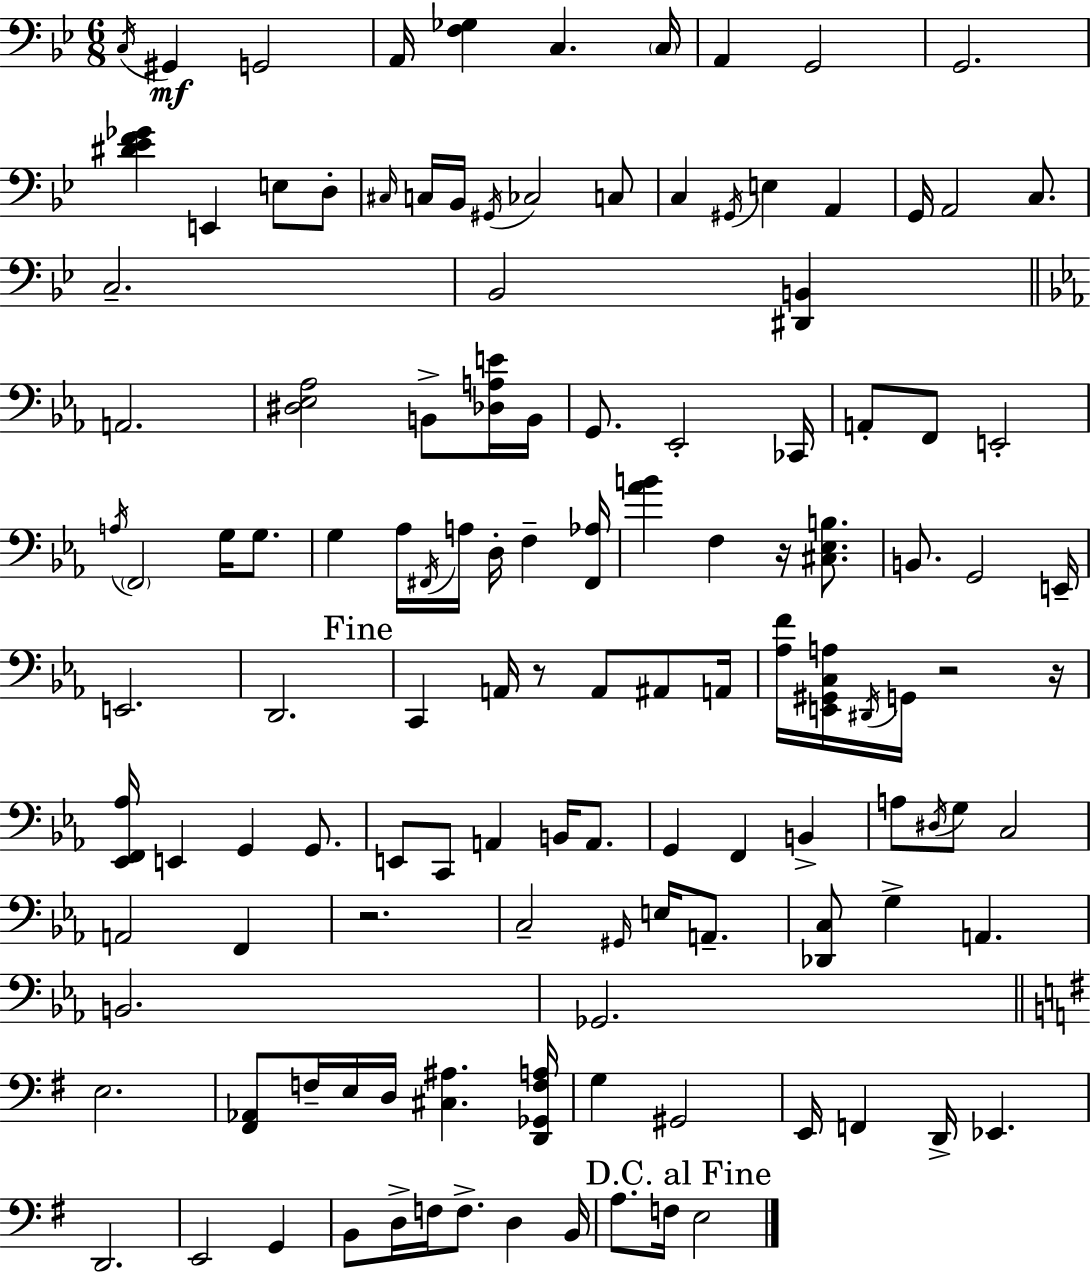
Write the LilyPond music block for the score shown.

{
  \clef bass
  \numericTimeSignature
  \time 6/8
  \key bes \major
  \acciaccatura { c16 }\mf gis,4 g,2 | a,16 <f ges>4 c4. \parenthesize c16 | a,4 g,2 | g,2. | \break <dis' ees' f' ges'>4 e,4 e8 d8-. | \grace { cis16 } c16 bes,16 \acciaccatura { gis,16 } ces2 c8 | c4 \acciaccatura { gis,16 } e4 a,4 | g,16 a,2 c8. | \break c2.-- | bes,2 <dis, b,>4 | \bar "||" \break \key ees \major a,2. | <dis ees aes>2 b,8-> <des a e'>16 b,16 | g,8. ees,2-. ces,16 | a,8-. f,8 e,2-. | \break \acciaccatura { a16 } \parenthesize f,2 g16 g8. | g4 aes16 \acciaccatura { fis,16 } a16 d16-. f4-- <fis, aes>16 | <aes' b'>4 f4 r16 <cis ees b>8. | b,8. g,2 e,16-- | \break e,2. | d,2. | \once \override Score.RehearsalMark.break-visibility = #begin-of-line-invisible \once \override Score.RehearsalMark.self-alignment-X = #RIGHT \mark "Fine" c,4 a,16 r8 a,8 ais,8 a,16 | <aes f'>16 <e, gis, c a>16 \acciaccatura { dis,16 } g,16 r2 r16 | \break <ees, f, aes>16 e,4 g,4 g,8. | e,8 c,8 a,4 b,16 a,8. | g,4 f,4 b,4-> | a8 \acciaccatura { dis16 } g8 c2 | \break a,2 f,4 | r2. | c2-- \grace { gis,16 } e16 a,8.-- | <des, c>8 g4-> a,4. | \break b,2. | ges,2. | \bar "||" \break \key g \major e2. | <fis, aes,>8 f16-- e16 d16 <cis ais>4. <d, ges, f a>16 | g4 gis,2 | e,16 f,4 d,16-> ees,4. | \break d,2. | e,2 g,4 | b,8 d16-> f16 f8.-> d4 b,16 | a8. f16 e2 | \break \once \override Score.RehearsalMark.break-visibility = #begin-of-line-invisible \once \override Score.RehearsalMark.self-alignment-X = #RIGHT \mark "D.C. al Fine" \bar "|."
}